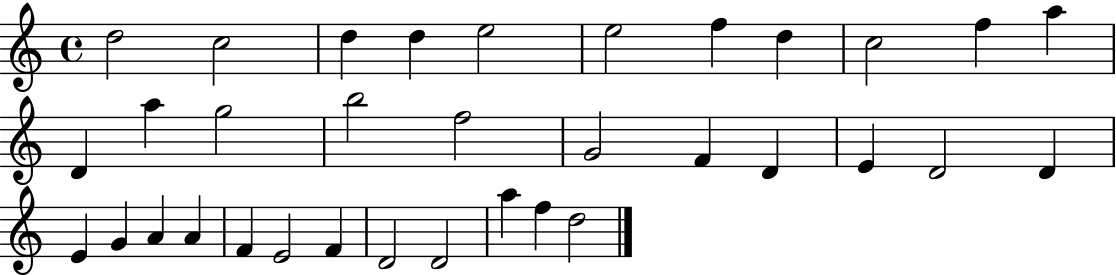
D5/h C5/h D5/q D5/q E5/h E5/h F5/q D5/q C5/h F5/q A5/q D4/q A5/q G5/h B5/h F5/h G4/h F4/q D4/q E4/q D4/h D4/q E4/q G4/q A4/q A4/q F4/q E4/h F4/q D4/h D4/h A5/q F5/q D5/h